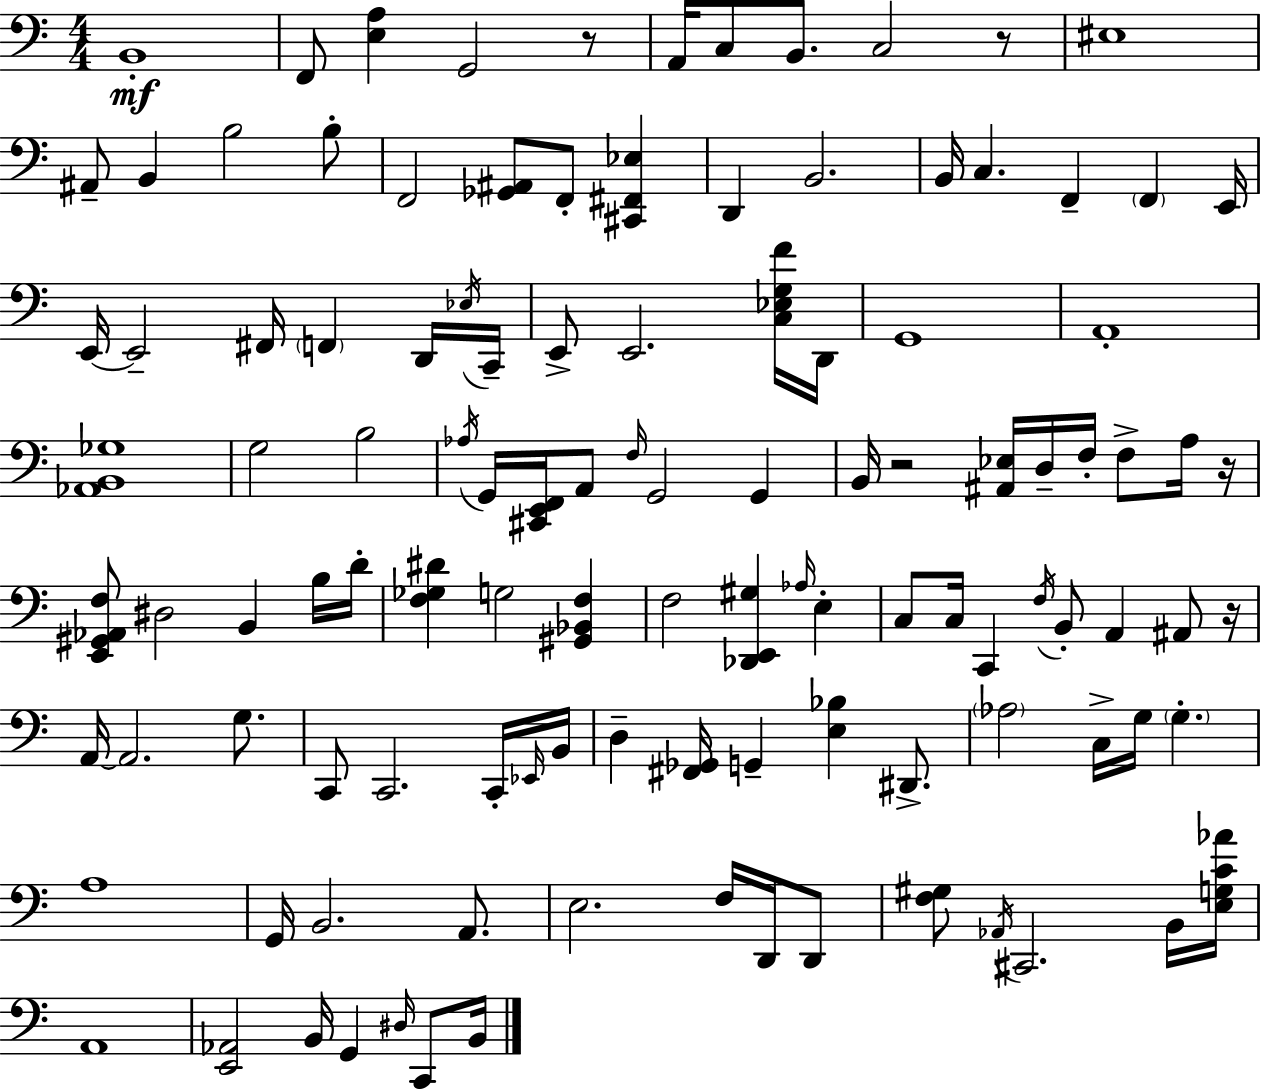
{
  \clef bass
  \numericTimeSignature
  \time 4/4
  \key c \major
  b,1-.\mf | f,8 <e a>4 g,2 r8 | a,16 c8 b,8. c2 r8 | eis1 | \break ais,8-- b,4 b2 b8-. | f,2 <ges, ais,>8 f,8-. <cis, fis, ees>4 | d,4 b,2. | b,16 c4. f,4-- \parenthesize f,4 e,16 | \break e,16~ e,2-- fis,16 \parenthesize f,4 d,16 \acciaccatura { ees16 } c,16-- | e,8-> e,2. <c ees g f'>16 d,16 | g,1 | a,1-. | \break <aes, b, ges>1 | g2 b2 | \acciaccatura { aes16 } g,16 <cis, e, f,>16 a,8 \grace { f16 } g,2 g,4 | b,16 r2 <ais, ees>16 d16-- f16-. f8-> a16 r16 | \break <e, gis, aes, f>8 dis2 b,4 b16 d'16-. | <f ges dis'>4 g2 <gis, bes, f>4 | f2 <des, e, gis>4 \grace { aes16 } e4-. | c8 c16 c,4 \acciaccatura { f16 } b,8-. a,4 ais,8 r16 | \break a,16~ a,2. g8. | c,8 c,2. c,16-. \grace { ees,16 } b,16 | d4-- <fis, ges,>16 g,4-- <e bes>4 dis,8.-> | \parenthesize aes2 c16-> g16 \parenthesize g4.-. | \break a1 | g,16 b,2. a,8. | e2. f16 d,16 d,8 | <f gis>8 \acciaccatura { aes,16 } cis,2. b,16 <e g c' aes'>16 | \break a,1 | <e, aes,>2 b,16 g,4 \grace { dis16 } c,8 b,16 | \bar "|."
}